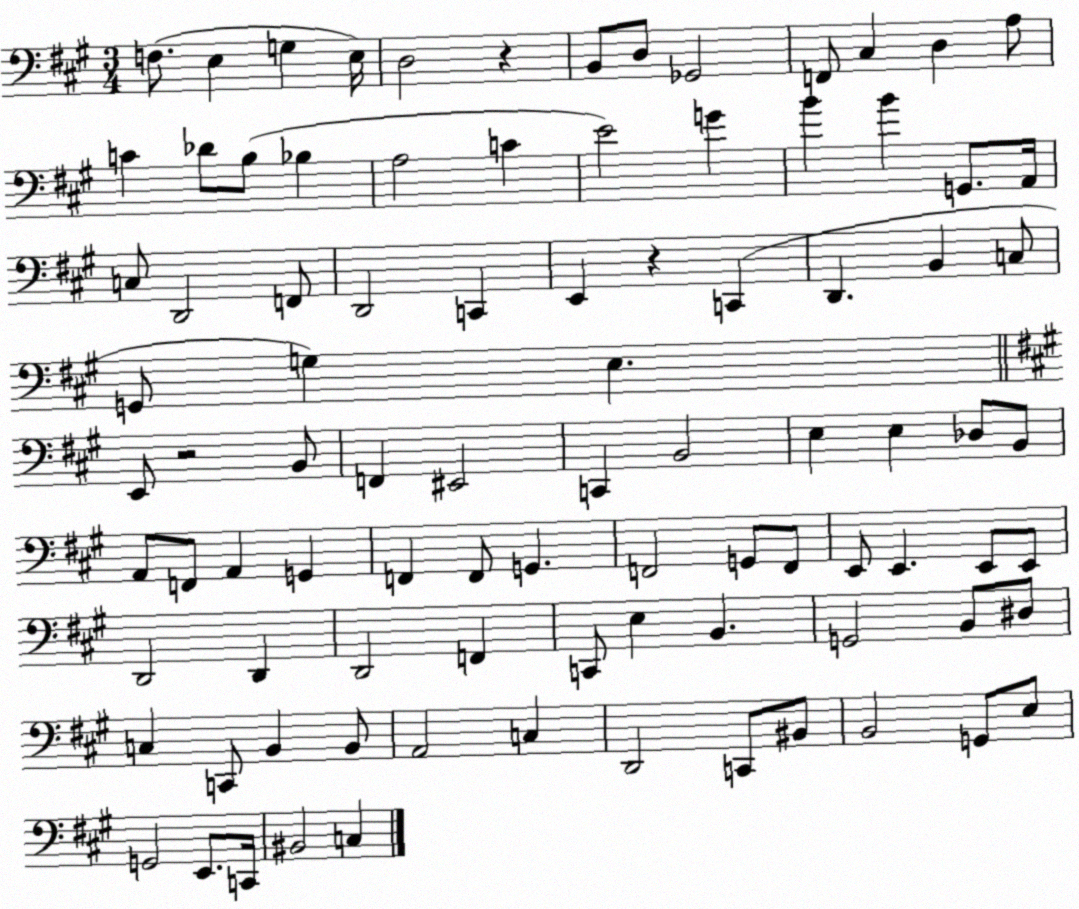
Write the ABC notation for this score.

X:1
T:
M:3/4
L:1/8
K:A clef=bass
(=F,3/2 E,2 =G,2 E,/2) | D,4 z2 | B,, D, _G,,4 | =F,, C,2 D,2 A, |
=C2 _D (B, _B,2 | A,4 =C2 | E4) =G2 | B2 B2 =G,,3/2 A,,/2 |
=C, D,,4 =F,, | D,,4 =C,,2 | E,,2 z2 (=C,,2 | D,,3 B,,2 =C, |
=G,, =G,2) E,3 ||
K:A clef=bass
E,, z4 B,, | =F,,2 ^E,,4 | =C,,2 B,,4 | E,2 E,2 _D, B,, |
A,, =F,, A,,2 =G,,2 | =F,,2 =F,, =G,,3 | =F,,4 =G,, =F,, | E,, E,,3 E,, E,, |
D,,4 D,,2 | D,,4 =F,,2 | =C,, E,2 B,,3 | =G,,4 B,, ^D, |
=C,2 =C,, B,,2 B,, | A,,4 =C,2 | D,,4 =C,, ^B,, | B,,4 =G,, E, |
=G,,4 E,,3/2 =C,,/2 | ^B,,4 =C,2 |]